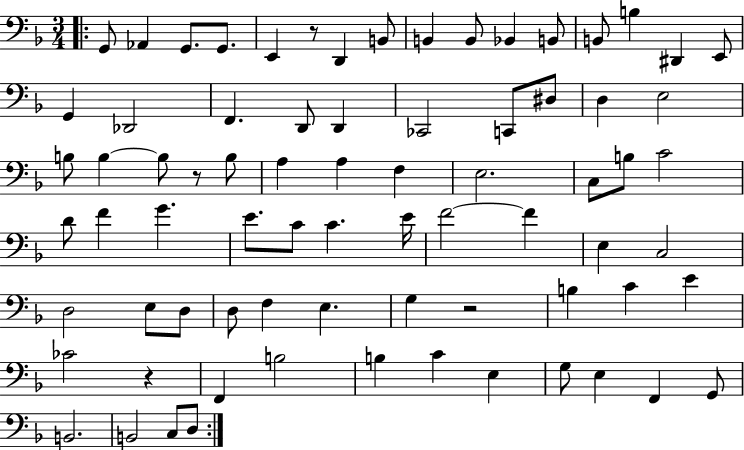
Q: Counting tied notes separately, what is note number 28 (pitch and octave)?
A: B3